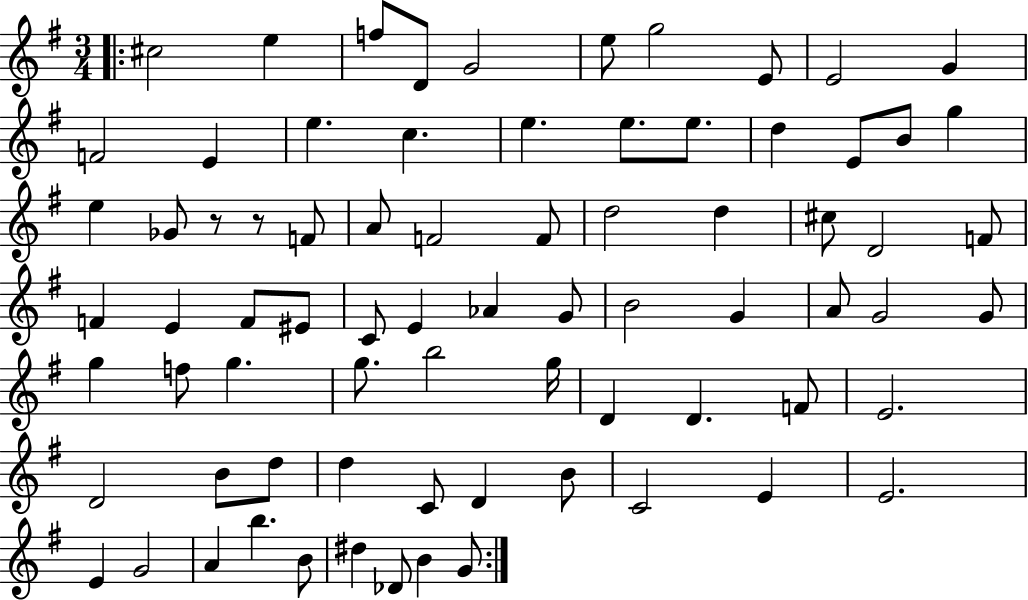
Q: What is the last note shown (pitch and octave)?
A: G4